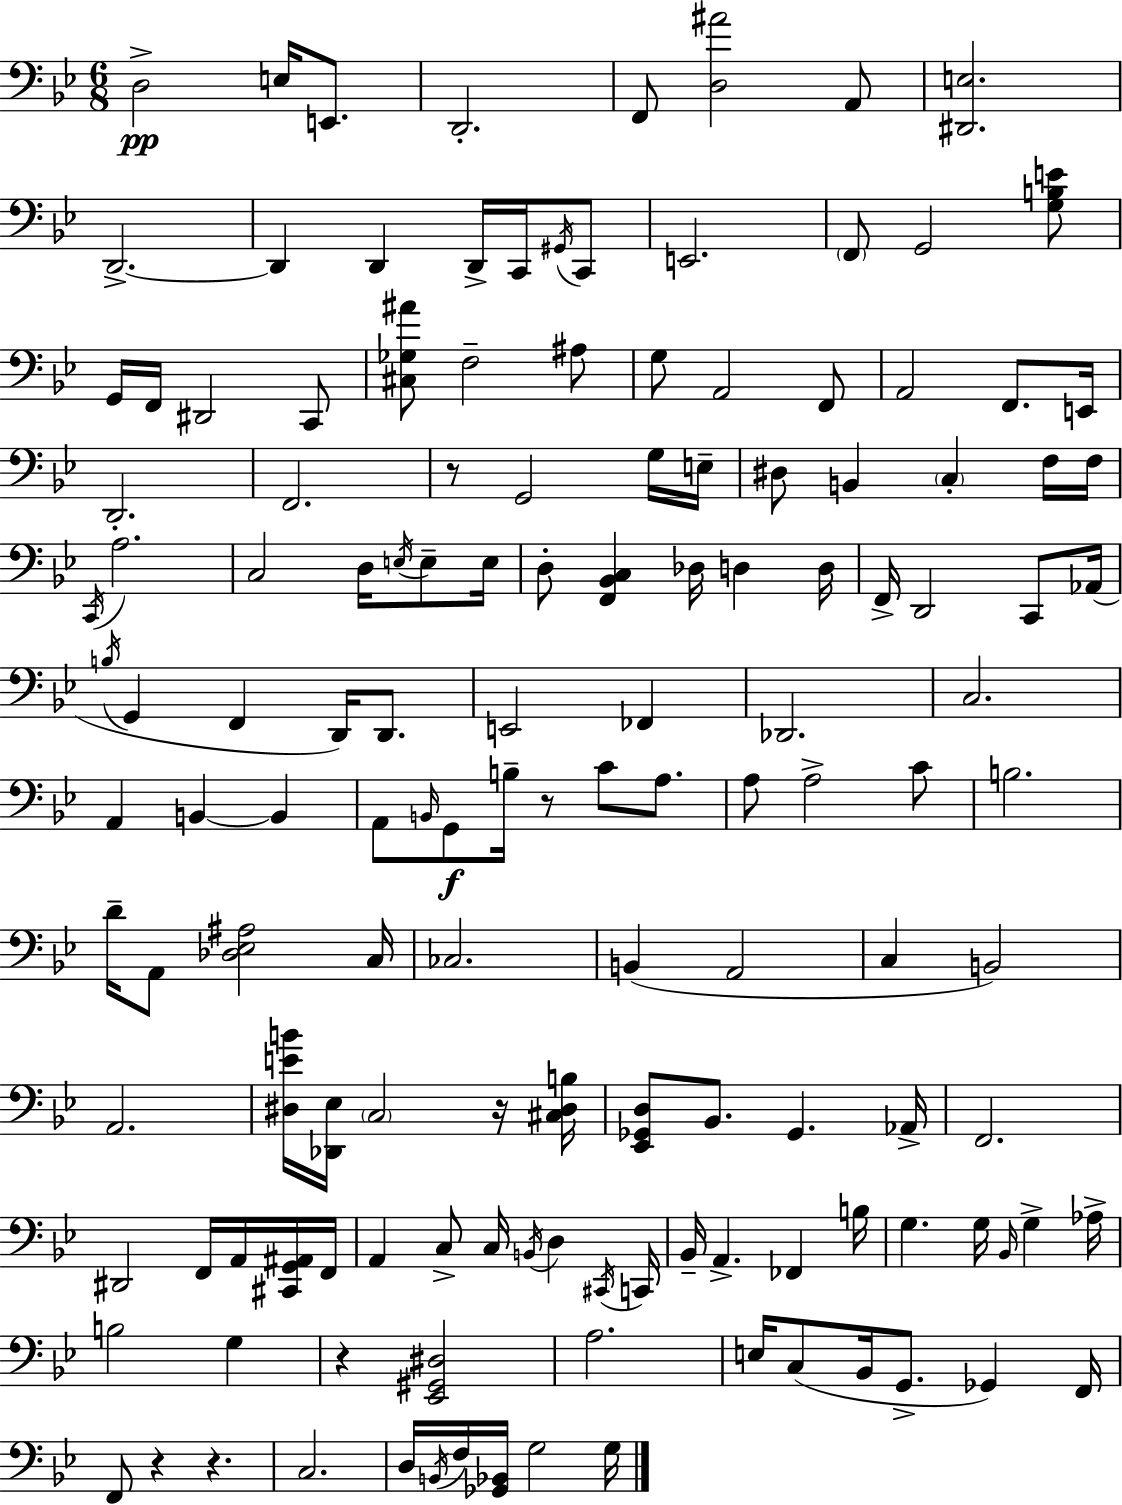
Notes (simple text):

D3/h E3/s E2/e. D2/h. F2/e [D3,A#4]/h A2/e [D#2,E3]/h. D2/h. D2/q D2/q D2/s C2/s {G#2/s} C2/e E2/h. F2/e G2/h [G3,B3,E4]/e G2/s F2/s D#2/h C2/e [C#3,Gb3,A#4]/e F3/h A#3/e G3/e A2/h F2/e A2/h F2/e. E2/s D2/h. F2/h. R/e G2/h G3/s E3/s D#3/e B2/q C3/q F3/s F3/s {C2/s} A3/h. C3/h D3/s {E3/s} E3/e E3/s D3/e [F2,Bb2,C3]/q Db3/s D3/q D3/s F2/s D2/h C2/e Ab2/s {B3/s} G2/q F2/q D2/s D2/e. E2/h Fb2/q Db2/h. C3/h. A2/q B2/q B2/q A2/e {B2/s} G2/e B3/s R/e C4/e A3/e. A3/e A3/h C4/e B3/h. D4/s A2/e [Db3,Eb3,A#3]/h C3/s Cb3/h. B2/q A2/h C3/q B2/h A2/h. [D#3,E4,B4]/s [Db2,Eb3]/s C3/h R/s [C#3,D#3,B3]/s [Eb2,Gb2,D3]/e Bb2/e. Gb2/q. Ab2/s F2/h. D#2/h F2/s A2/s [C#2,G2,A#2]/s F2/s A2/q C3/e C3/s {B2/s} D3/q {C#2/s} C2/s Bb2/s A2/q. Fb2/q B3/s G3/q. G3/s {Bb2/s} G3/q Ab3/s B3/h G3/q R/q [Eb2,G#2,D#3]/h A3/h. E3/s C3/e Bb2/s G2/e. Gb2/q F2/s F2/e R/q R/q. C3/h. D3/s {B2/s} F3/s [Gb2,Bb2]/s G3/h G3/s